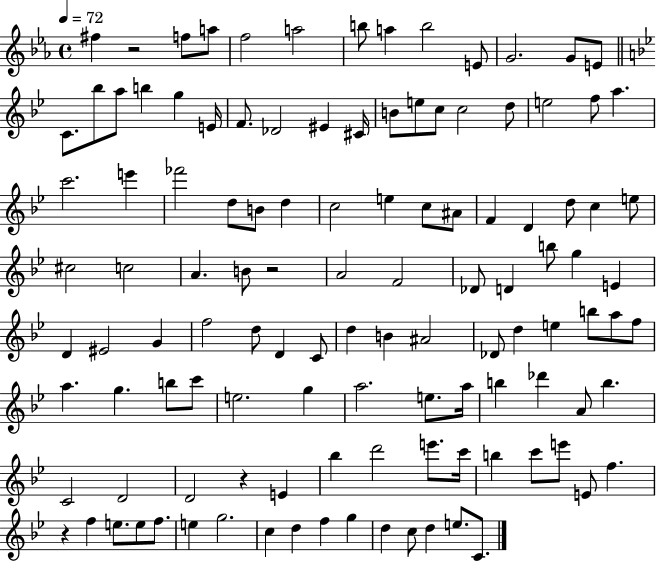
{
  \clef treble
  \time 4/4
  \defaultTimeSignature
  \key ees \major
  \tempo 4 = 72
  fis''4 r2 f''8 a''8 | f''2 a''2 | b''8 a''4 b''2 e'8 | g'2. g'8 e'8 | \break \bar "||" \break \key bes \major c'8. bes''8 a''8 b''4 g''4 e'16 | f'8. des'2 eis'4 cis'16 | b'8 e''8 c''8 c''2 d''8 | e''2 f''8 a''4. | \break c'''2. e'''4 | fes'''2 d''8 b'8 d''4 | c''2 e''4 c''8 ais'8 | f'4 d'4 d''8 c''4 e''8 | \break cis''2 c''2 | a'4. b'8 r2 | a'2 f'2 | des'8 d'4 b''8 g''4 e'4 | \break d'4 eis'2 g'4 | f''2 d''8 d'4 c'8 | d''4 b'4 ais'2 | des'8 d''4 e''4 b''8 a''8 f''8 | \break a''4. g''4. b''8 c'''8 | e''2. g''4 | a''2. e''8. a''16 | b''4 des'''4 a'8 b''4. | \break c'2 d'2 | d'2 r4 e'4 | bes''4 d'''2 e'''8. c'''16 | b''4 c'''8 e'''8 e'8 f''4. | \break r4 f''4 e''8. e''8 f''8. | e''4 g''2. | c''4 d''4 f''4 g''4 | d''4 c''8 d''4 e''8. c'8. | \break \bar "|."
}